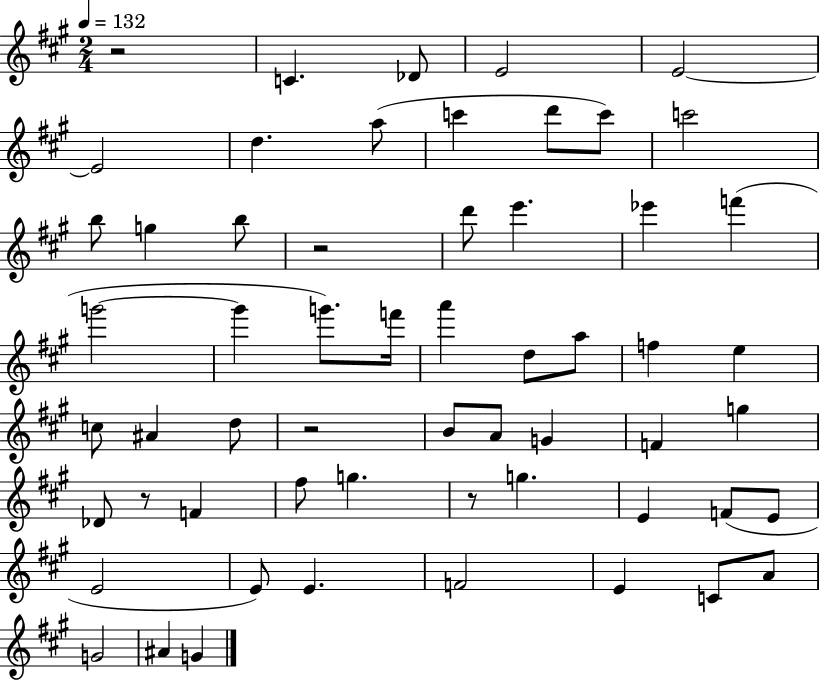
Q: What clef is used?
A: treble